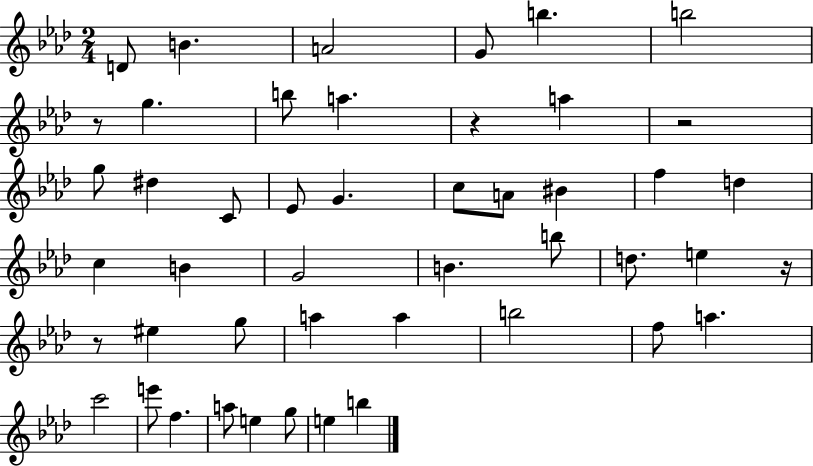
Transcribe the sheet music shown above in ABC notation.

X:1
T:
M:2/4
L:1/8
K:Ab
=D =B3 | =A4 | G =b3 | =b4 |
z g3 | =b =a3 | z2 =a2 | z4 |
g ^d2 C | E G3 | c =A ^B2 | f2 =d2 |
c2 =B2 | G4 | =B3 =b | =d3/2 =e2 z/2 |
z ^e2 g | =a2 =a2 | =b4 | f =a3 |
c'4 | =e' f3 | =a =e2 g | =e2 =b2 |]